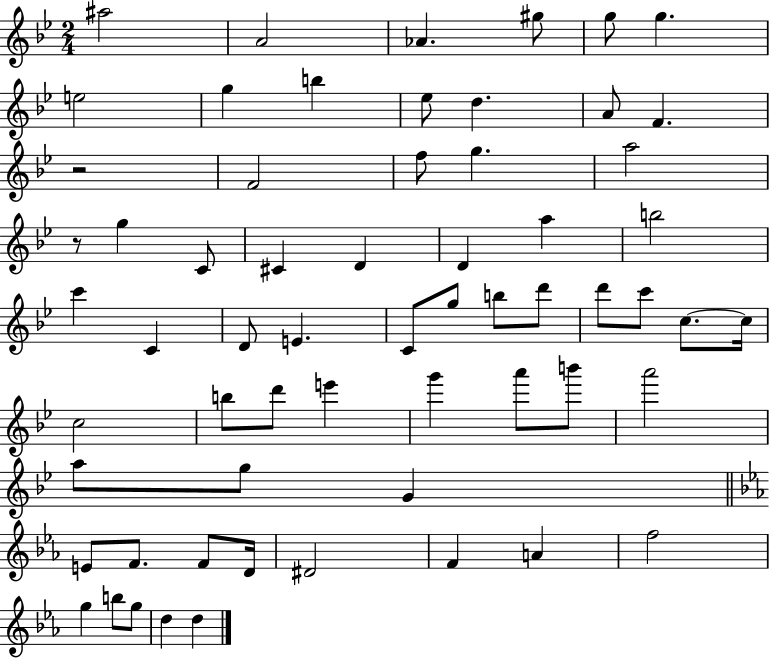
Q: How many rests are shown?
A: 2